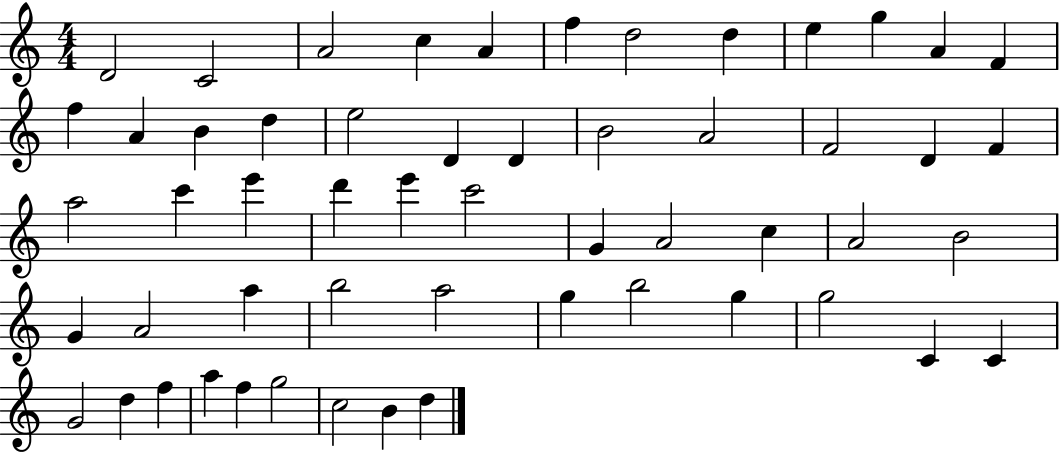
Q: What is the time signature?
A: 4/4